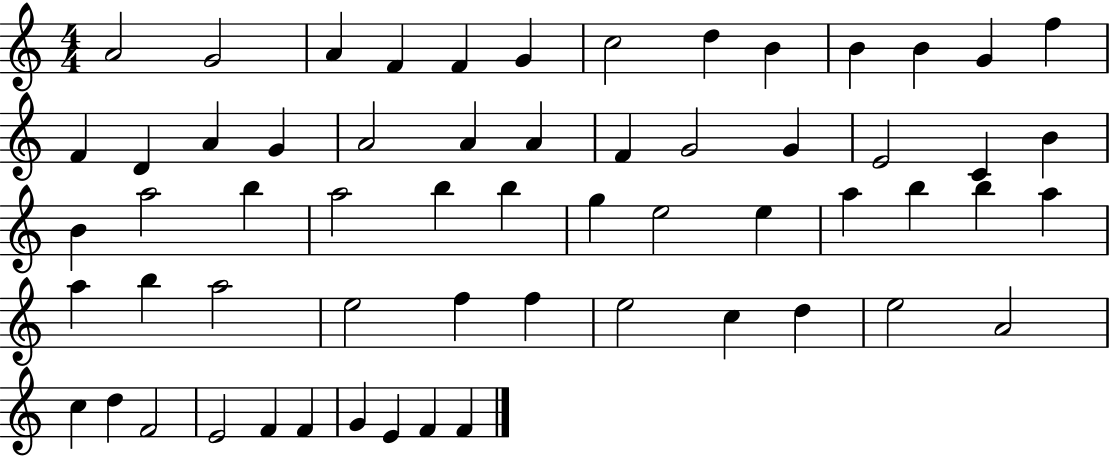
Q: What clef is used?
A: treble